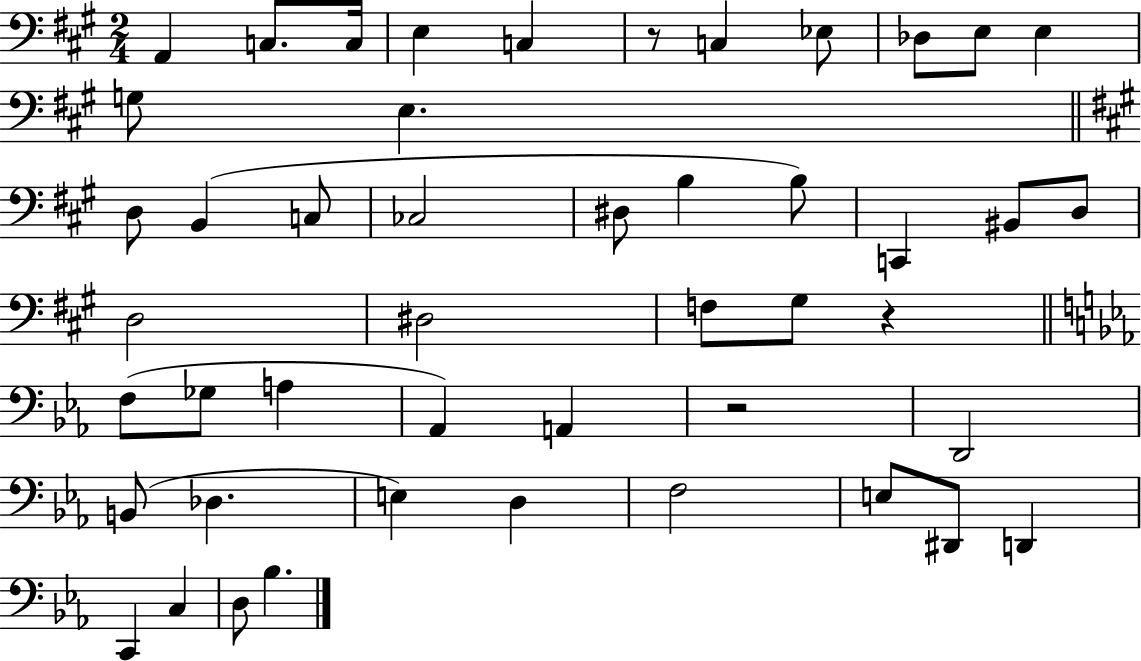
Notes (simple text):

A2/q C3/e. C3/s E3/q C3/q R/e C3/q Eb3/e Db3/e E3/e E3/q G3/e E3/q. D3/e B2/q C3/e Cb3/h D#3/e B3/q B3/e C2/q B#2/e D3/e D3/h D#3/h F3/e G#3/e R/q F3/e Gb3/e A3/q Ab2/q A2/q R/h D2/h B2/e Db3/q. E3/q D3/q F3/h E3/e D#2/e D2/q C2/q C3/q D3/e Bb3/q.